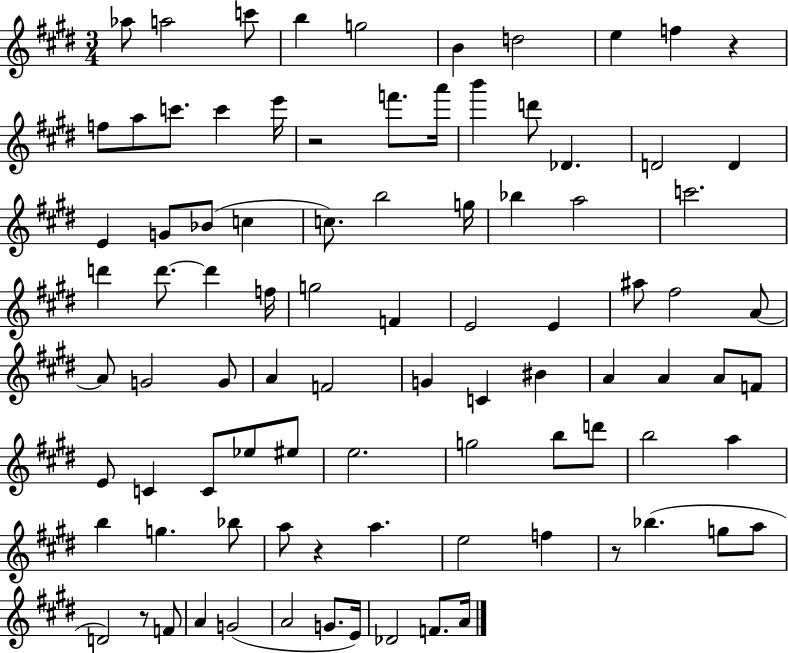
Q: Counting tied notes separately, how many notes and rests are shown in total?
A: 90